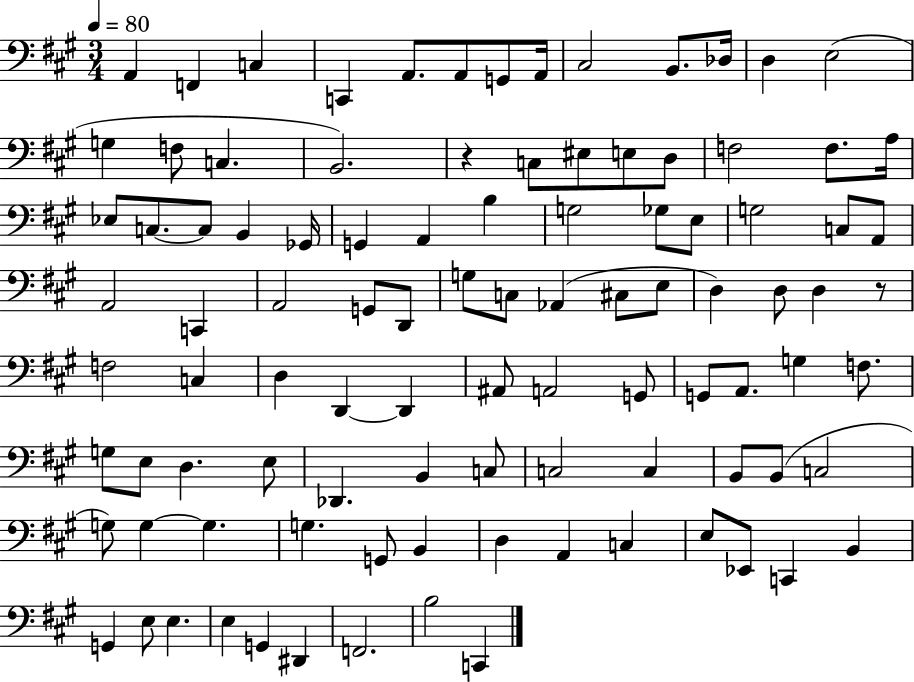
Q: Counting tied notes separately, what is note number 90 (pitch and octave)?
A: E3